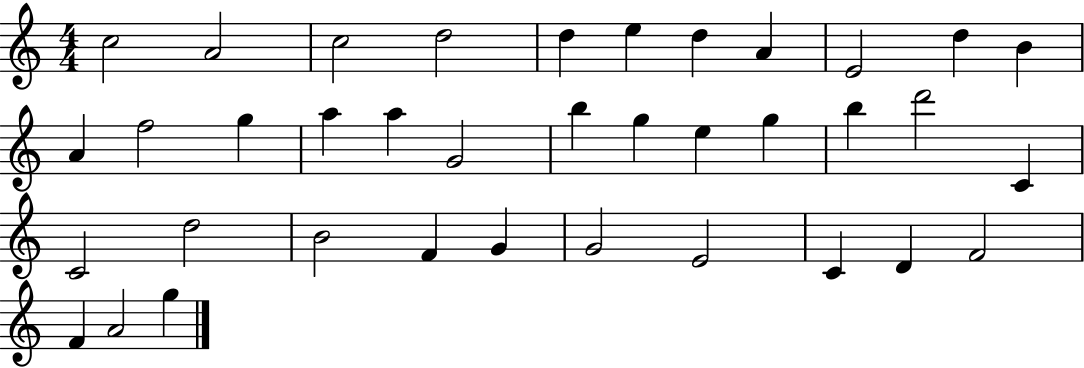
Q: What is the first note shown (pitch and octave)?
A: C5